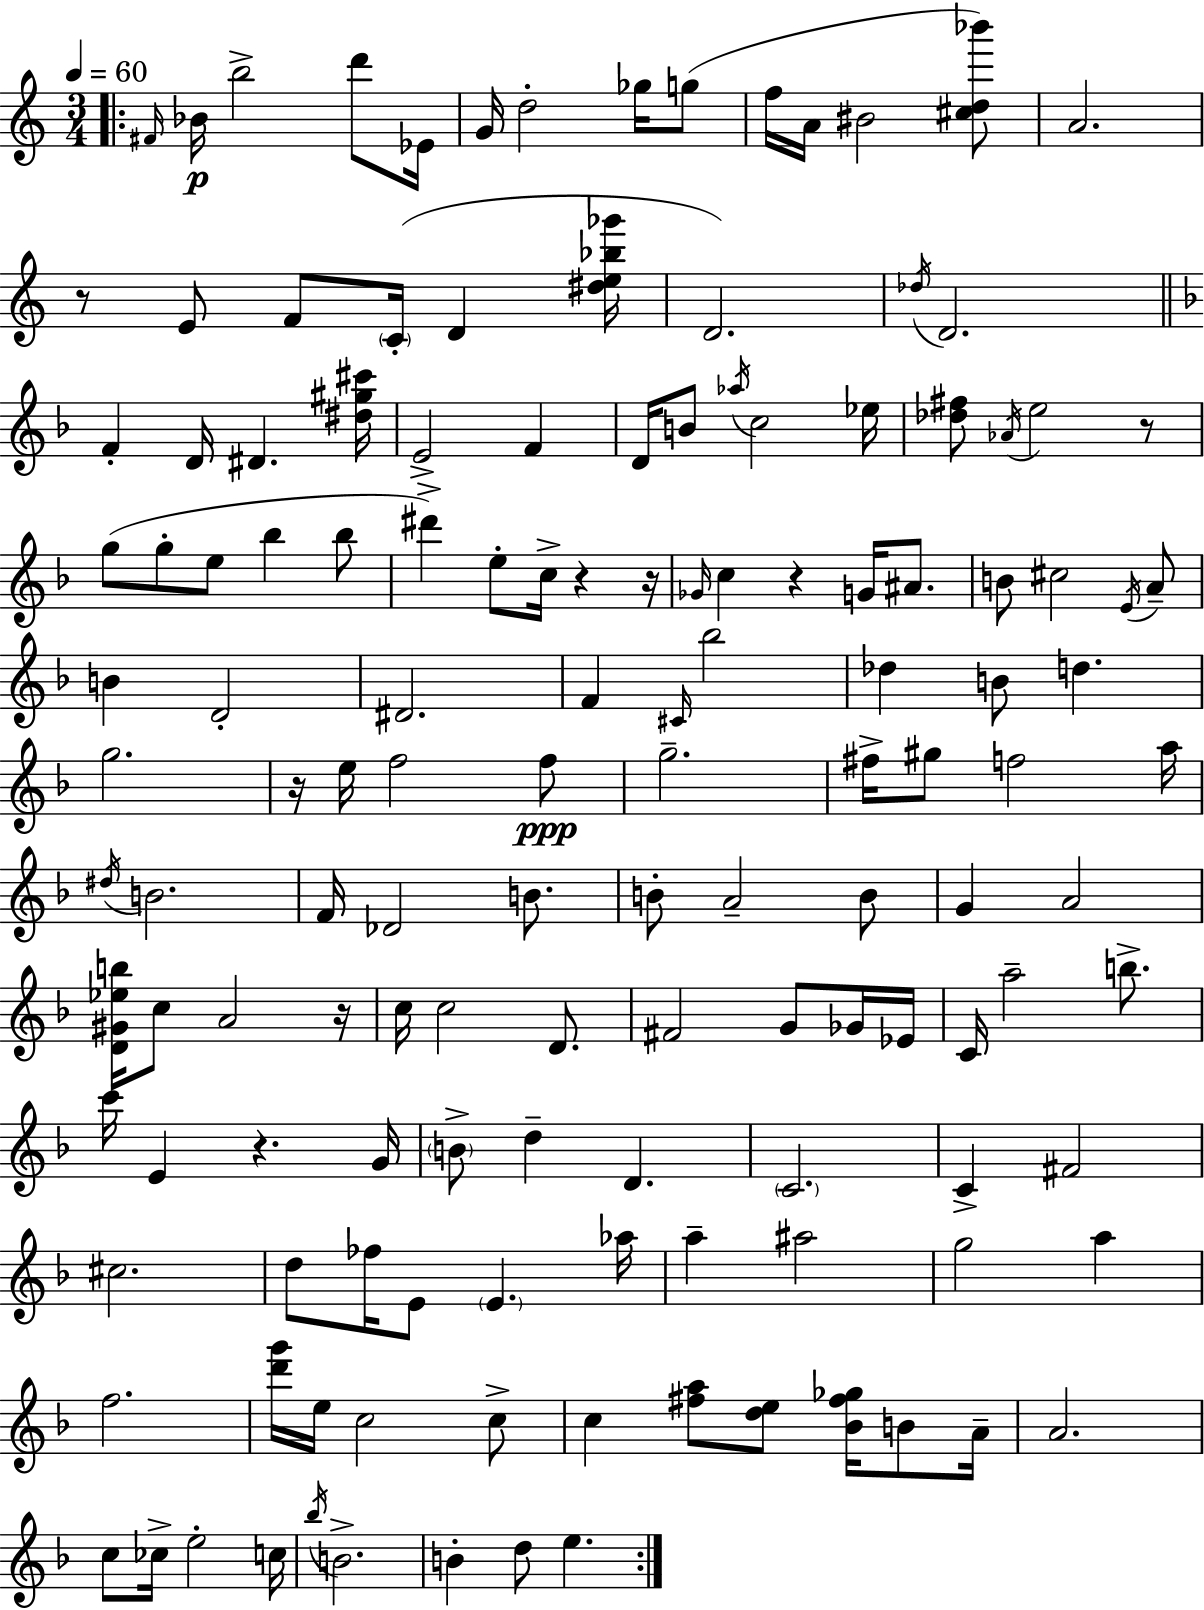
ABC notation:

X:1
T:
M:3/4
L:1/8
Q:1/4=60
K:Am
|: {^F/2} !p!_B/2 !accent!=b4 d' _E/2 | G/2 .d4 _g/2 (=g | f/2 A/2 ^B4 [^cd_b']) | A6 |
z E F (.C/2 D2 [^de_b_g']/2 | D6) | {/_d/2} =D6 ||
K:F
.F2 D/2 ^D3 [^d^g^c']/2 | !accent!E4 F2 | D/2 =B {/_a/2} c4 _e/2 | [_d^f] {/_A/2} e4 z |
(g .g e b2 b | !accent!^d'2) .e !accent!c/2 z2 z/2 | {_G/2} c2 z2 =G/2 ^A3/2 | =B ^c4 {/E/2} !tenuto!A |
=B2 .D4 | ^D6 | F2 {^C/2} b4 | _d2 =B =d3 |
g6 | z/2 e/2 f4 !ppp!f | !tenuto!g6 | !accent!^f/2 ^g =f4 a/2 |
{/^d/2} =B6 | F/2 _D4 =B3/2 | .=B !tenuto!A4 =B | G2 A4 |
[D^G_e=b]/2 c A4 z/2 | c/2 c4 D3/2 | ^F4 G _G/2 _E/2 | C/2 !tenuto!a4 !accent!=b3/2 |
c'/2 E2 z3 G/2 | !accent!=B !tenuto!d2 D3 | C6 | !accent!C2 ^F4 |
^c6 | d _f/2 E E3 _a/2 | !tenuto!a2 ^a4 | g4 a2 |
f6 | [d'g']/2 e/2 c4 !accent!c | c2 [^fa] [de] [B^f_g]/2 =B !tenuto!A/2 | A6 |
c !accent!_c/2 .e4 =c/2 | {/b/2} !accent!=B6 | .=B2 d e3 :|